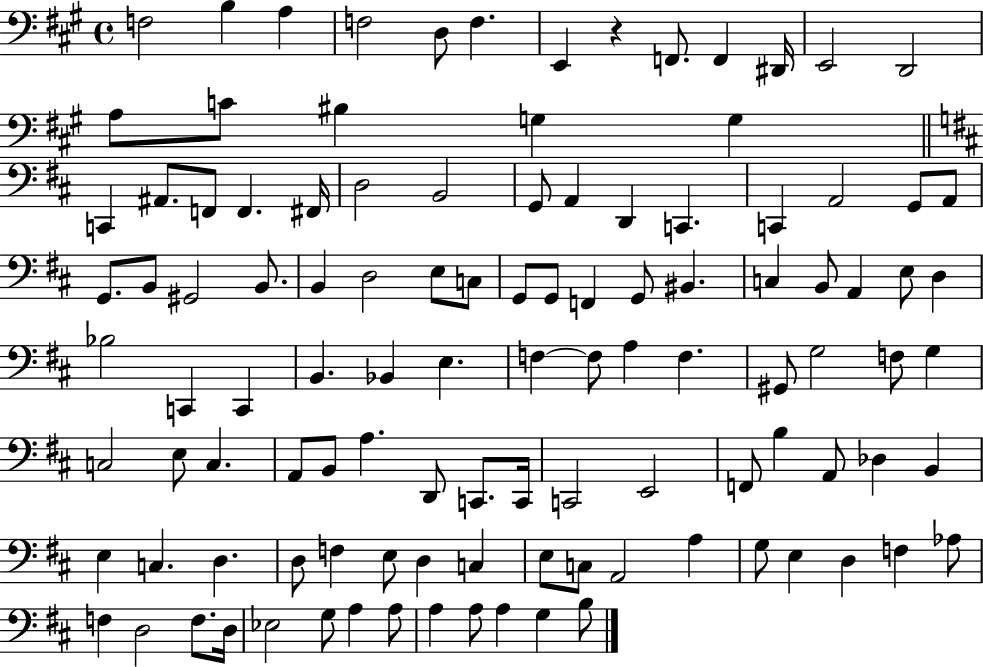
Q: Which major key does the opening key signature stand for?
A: A major